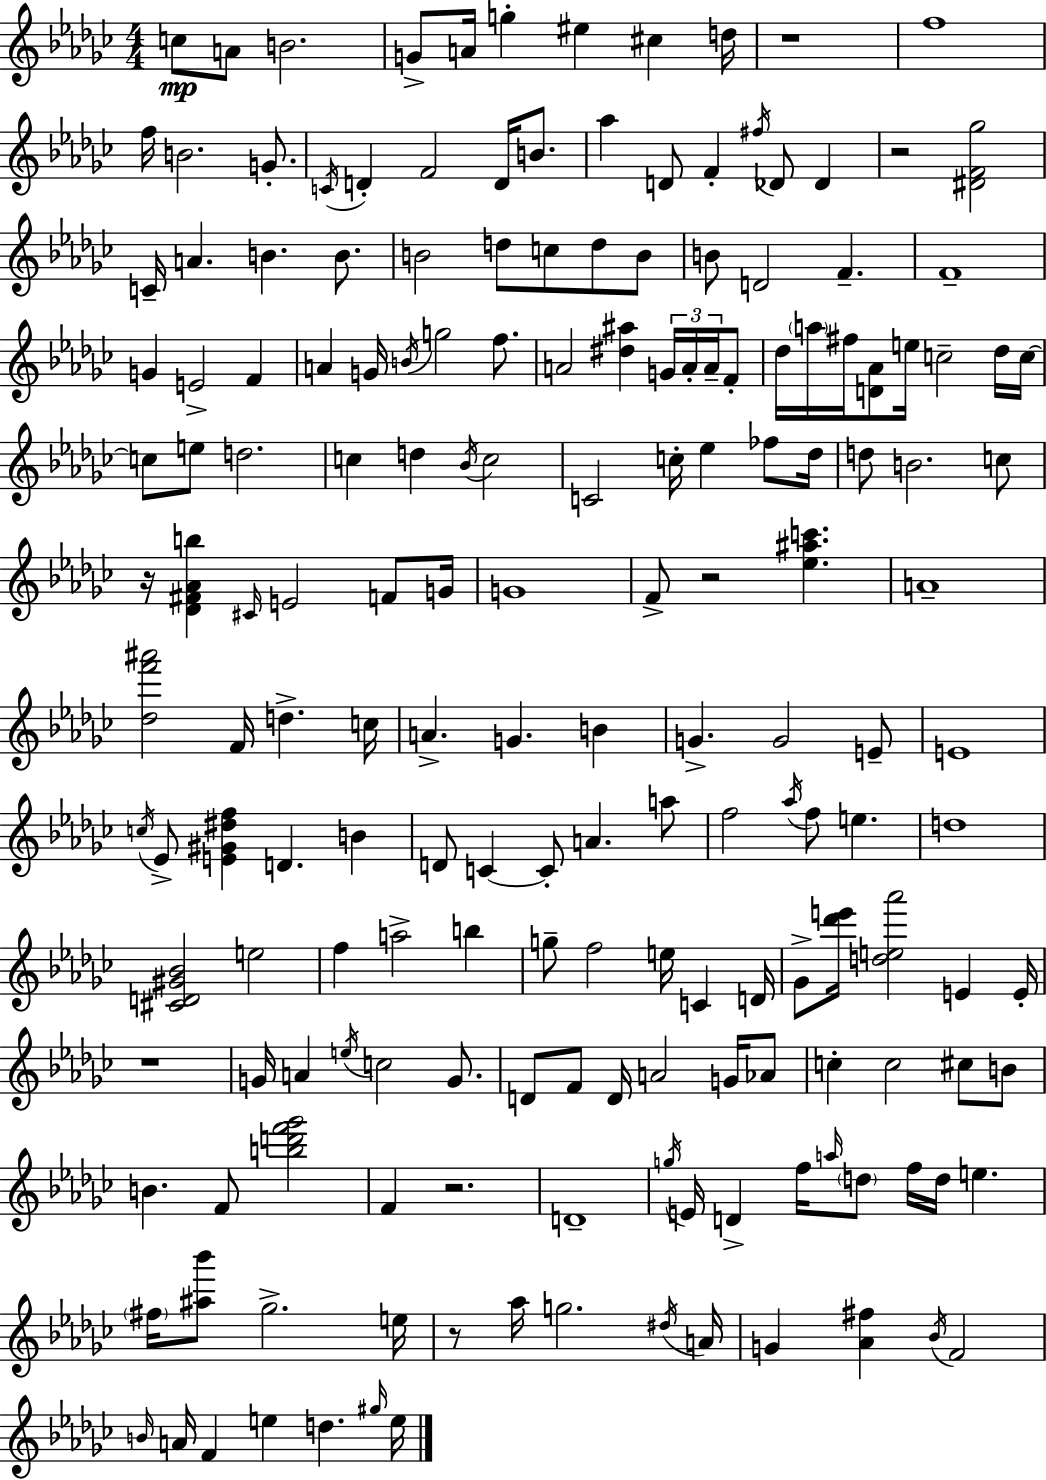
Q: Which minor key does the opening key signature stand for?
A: Eb minor